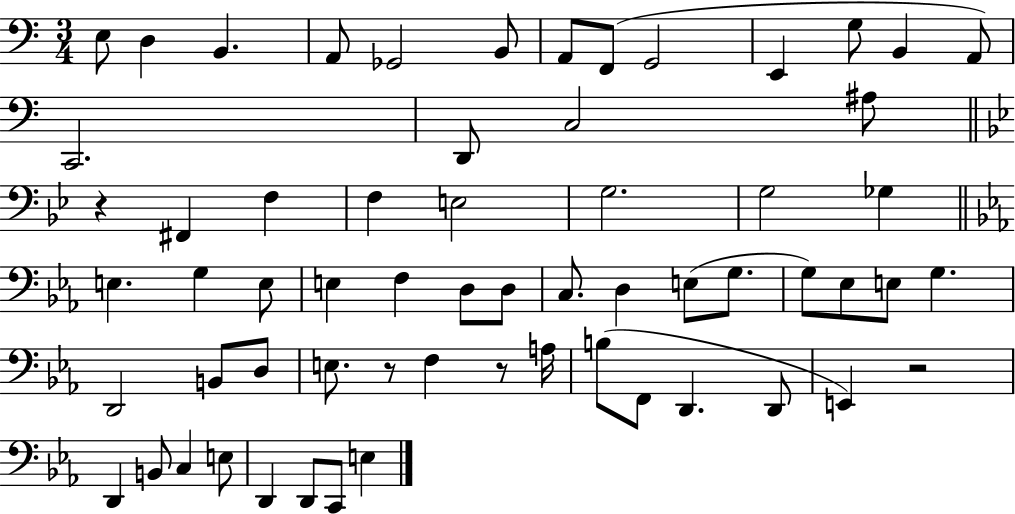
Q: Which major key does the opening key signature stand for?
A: C major